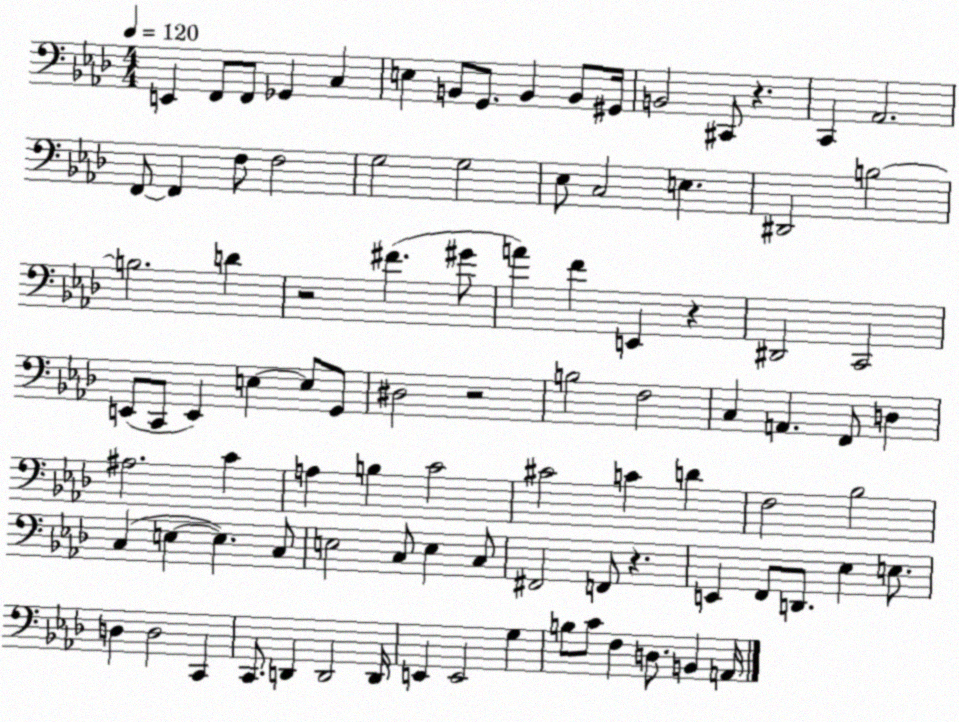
X:1
T:
M:4/4
L:1/8
Q:1/4=120
K:Ab clef=bass
=E,,2 F,, F,, _G,,2 C,2 | =E,2 =B,, G,,3/2 =B,,2 =B,, ^G,,/2 | =B,,4 ^C,, z3 | C,,2 A,,6 |
F,,- F,,2 F, F,4 | G,4 G,4 | E, C,4 =E,3 | ^D,,4 =B,4- |
=B,6 =D2 | z4 (^F3 ^G | =A2) F2 =E,,2 z2 | ^D,,4 C,,4 |
(=E,, C,, =E,,2) =E,2- =E, G,, | ^D,4 z4 | =B,4 F,4 | C,2 =A,,3 F,, =D,2 |
^A,6 C2 | =A,2 =B,2 C4 | ^C4 =C2 =D2 | F,4 B,4 |
(C,2 =E,2- =E,3) C, | =E,4 C, =E,2 C, | ^F,,4 =F,, z3 | =E,,2 F,, =D,,3/2 _E,2 =E,3/2 |
=D,2 =D,4 C,,2 | C,,3/2 =D,,2 =D,,4 =D,,/2 | =E,,2 =E,,4 G,2 | =B, C F,2 =D,3/2 =B,,2 =A,,/2 |]